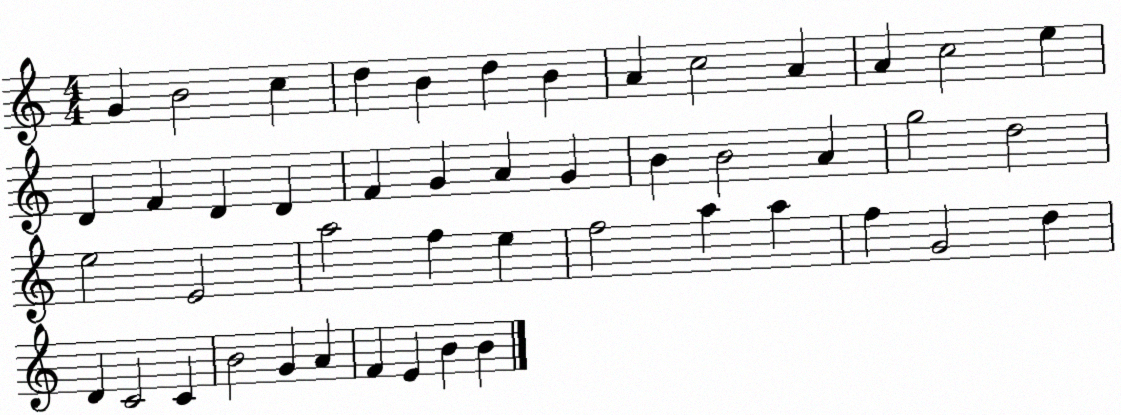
X:1
T:
M:4/4
L:1/8
K:C
G2 B4 c2 | d2 B2 d2 B2 | A2 c4 A2 | A2 c4 e2 |
D2 F2 D2 D2 | F2 G2 A2 G2 | B2 B4 A2 | g4 d4 |
e4 E4 | a4 f2 e2 | f4 a2 a2 | f2 G4 d2 |
D2 C4 C2 | B4 G2 A2 | F2 E2 B2 B2 |]